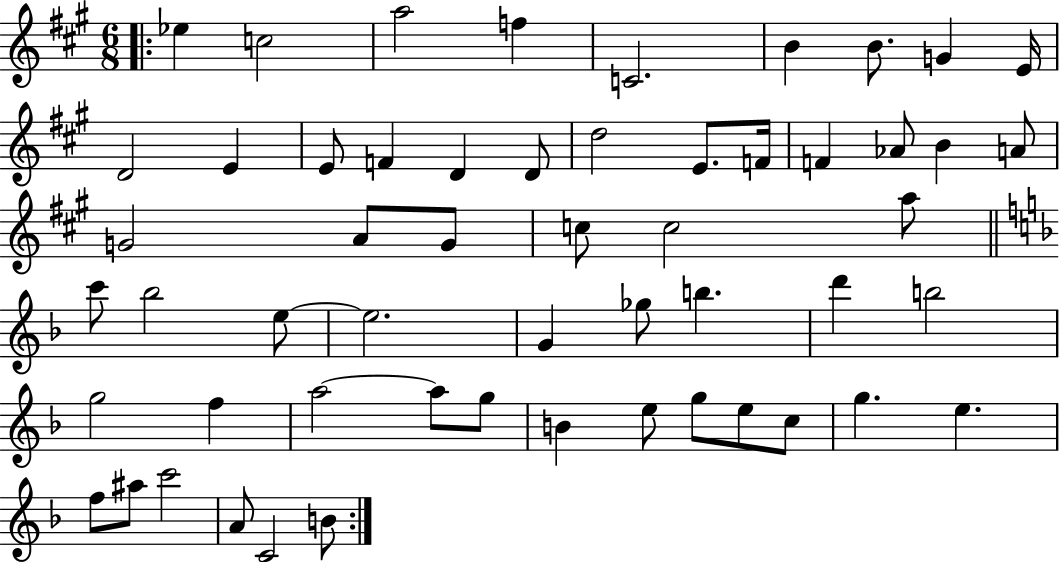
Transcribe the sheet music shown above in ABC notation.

X:1
T:
M:6/8
L:1/8
K:A
|: _e2 =c4 | a4 =f2 | =C6 | B2 B3/2 =G2 E/2 |
D4 E2 | E =F2 D2 D | d4 E3/2 =F/2 | =F2 _A B2 =A |
=G4 A =G | =c =c4 a ||
K:F
c' b4 e- | e6 | G2 _g =b3 | d'2 =b4 |
g4 f2 | a4- a g | =B2 e g e c | g3 e3 |
f ^a c'4 | A C4 =B :|